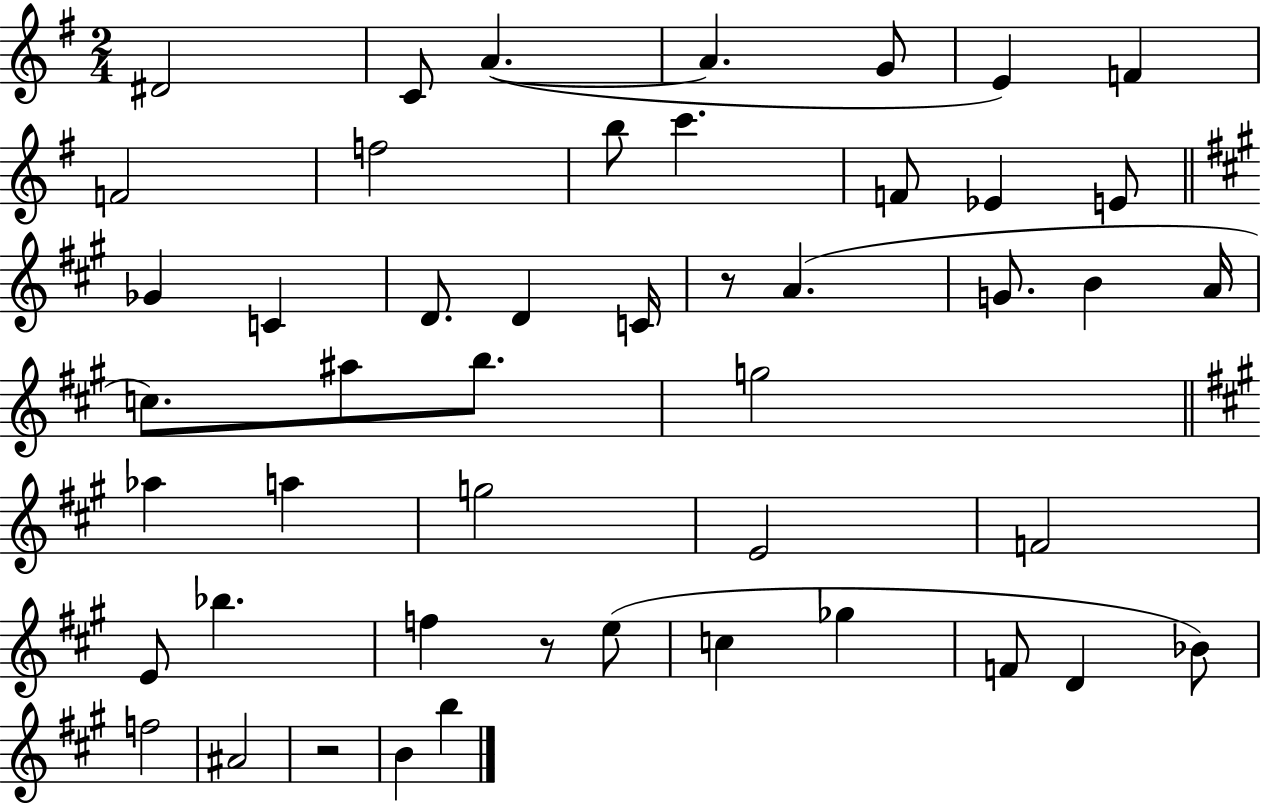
D#4/h C4/e A4/q. A4/q. G4/e E4/q F4/q F4/h F5/h B5/e C6/q. F4/e Eb4/q E4/e Gb4/q C4/q D4/e. D4/q C4/s R/e A4/q. G4/e. B4/q A4/s C5/e. A#5/e B5/e. G5/h Ab5/q A5/q G5/h E4/h F4/h E4/e Bb5/q. F5/q R/e E5/e C5/q Gb5/q F4/e D4/q Bb4/e F5/h A#4/h R/h B4/q B5/q